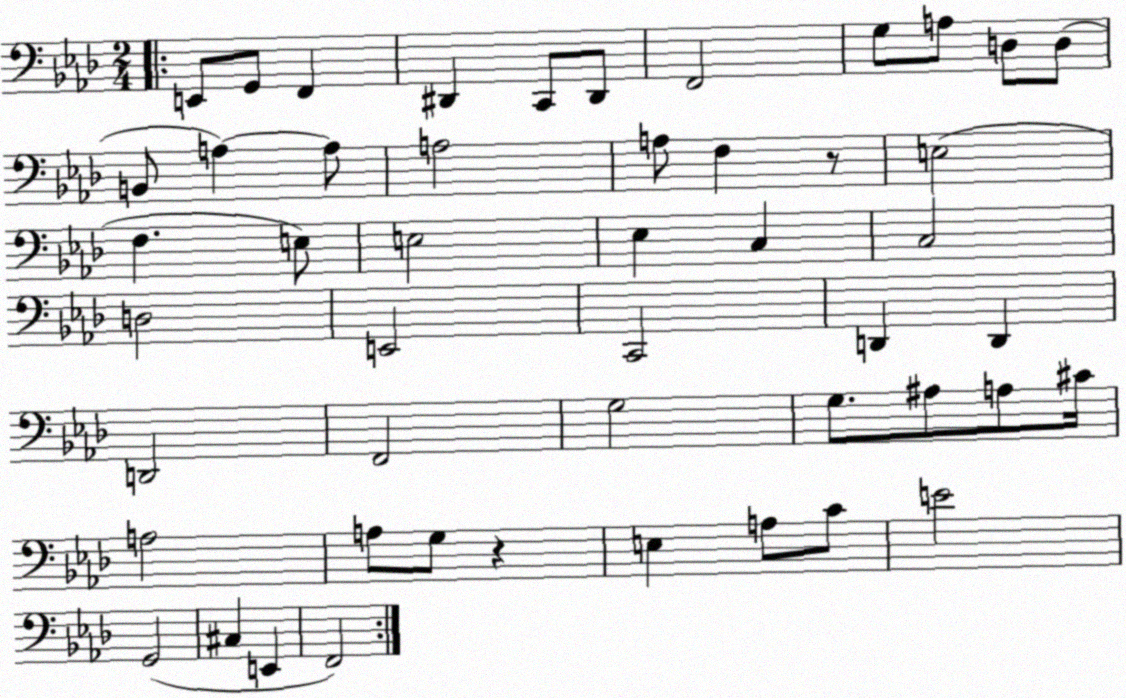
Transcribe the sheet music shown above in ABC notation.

X:1
T:
M:2/4
L:1/8
K:Ab clef=bass
|: =E,, G,, F,,2 | ^D,,2 C,, ^D,, | F,,4 | G, =A, =D, (=D, |
=B,, =A,2-) =A, | =A,4 | =A, F,2 z | (=E,4 |
F,3 =E,) | =E,4 | E,2 C,2 | C,4 |
=D,4 | =E,,4 | C,,4 | =D,,2 =D,,2 |
=D,,4 | F,,4 | G,4 | G,3/2 ^A, =A, ^C/2 |
=A,4 | =A, G, z2 | =E,2 =A, C | =E4 |
(G,,4 | ^C,2 =E,,2 | F,,4) :|